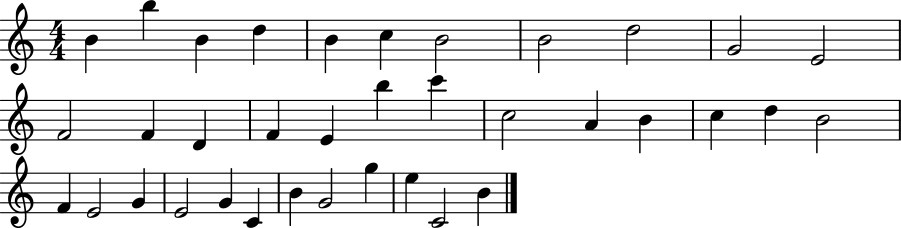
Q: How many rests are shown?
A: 0